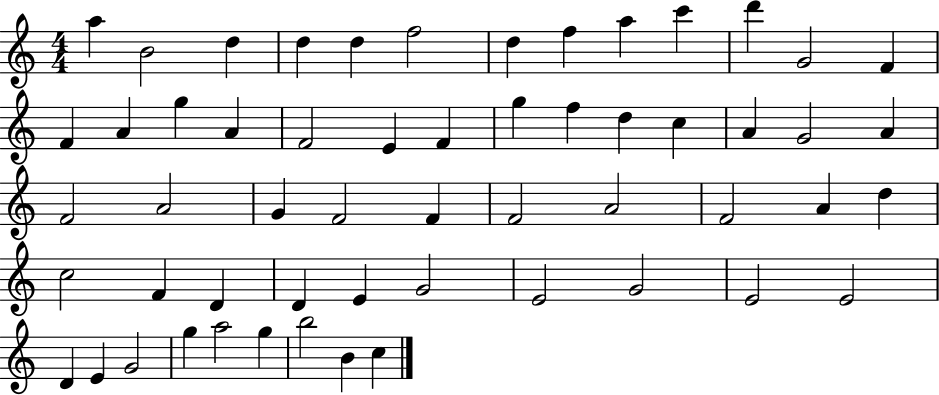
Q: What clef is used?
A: treble